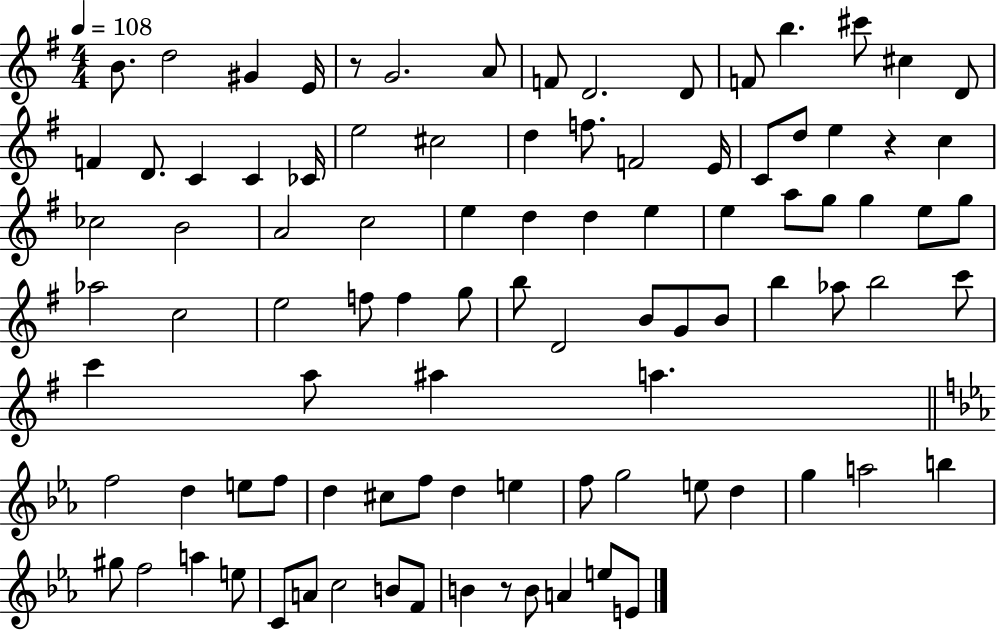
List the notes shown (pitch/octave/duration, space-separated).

B4/e. D5/h G#4/q E4/s R/e G4/h. A4/e F4/e D4/h. D4/e F4/e B5/q. C#6/e C#5/q D4/e F4/q D4/e. C4/q C4/q Cb4/s E5/h C#5/h D5/q F5/e. F4/h E4/s C4/e D5/e E5/q R/q C5/q Cb5/h B4/h A4/h C5/h E5/q D5/q D5/q E5/q E5/q A5/e G5/e G5/q E5/e G5/e Ab5/h C5/h E5/h F5/e F5/q G5/e B5/e D4/h B4/e G4/e B4/e B5/q Ab5/e B5/h C6/e C6/q A5/e A#5/q A5/q. F5/h D5/q E5/e F5/e D5/q C#5/e F5/e D5/q E5/q F5/e G5/h E5/e D5/q G5/q A5/h B5/q G#5/e F5/h A5/q E5/e C4/e A4/e C5/h B4/e F4/e B4/q R/e B4/e A4/q E5/e E4/e